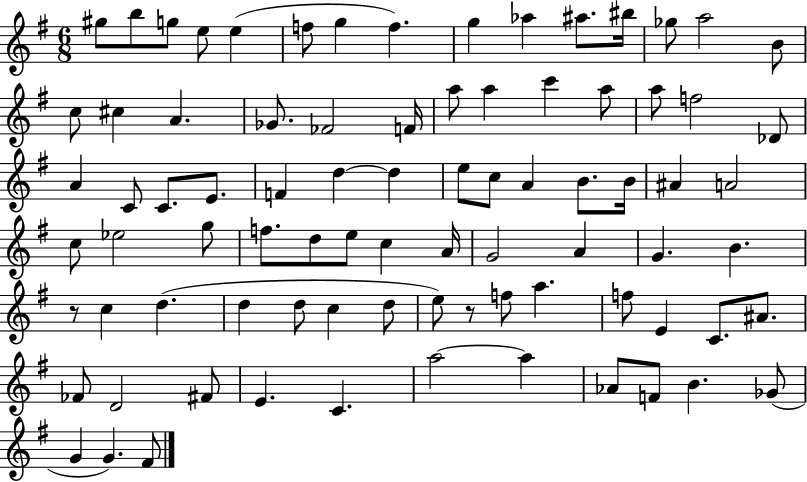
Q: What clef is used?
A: treble